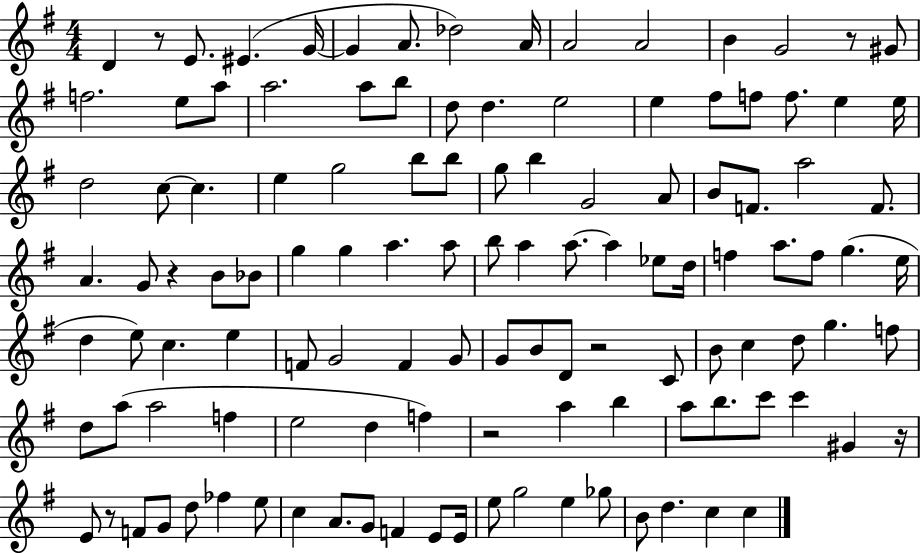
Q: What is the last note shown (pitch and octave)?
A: C5